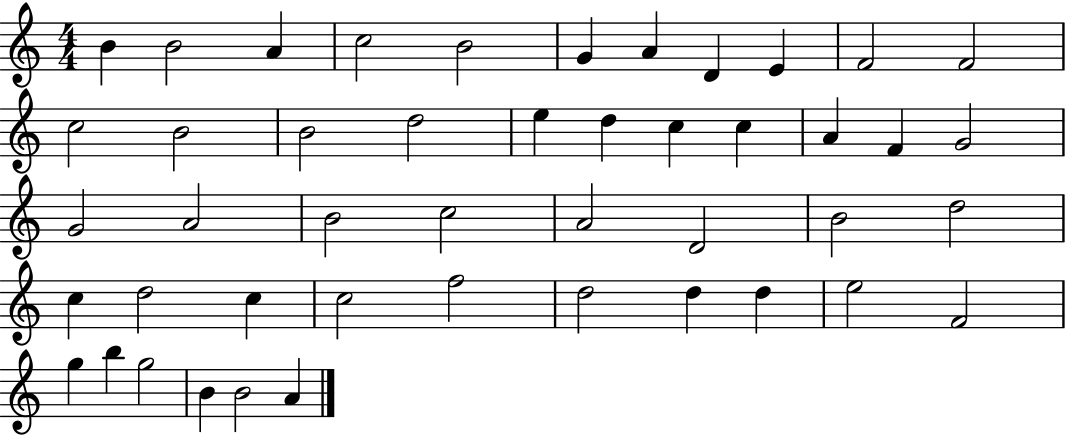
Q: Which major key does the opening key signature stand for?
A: C major